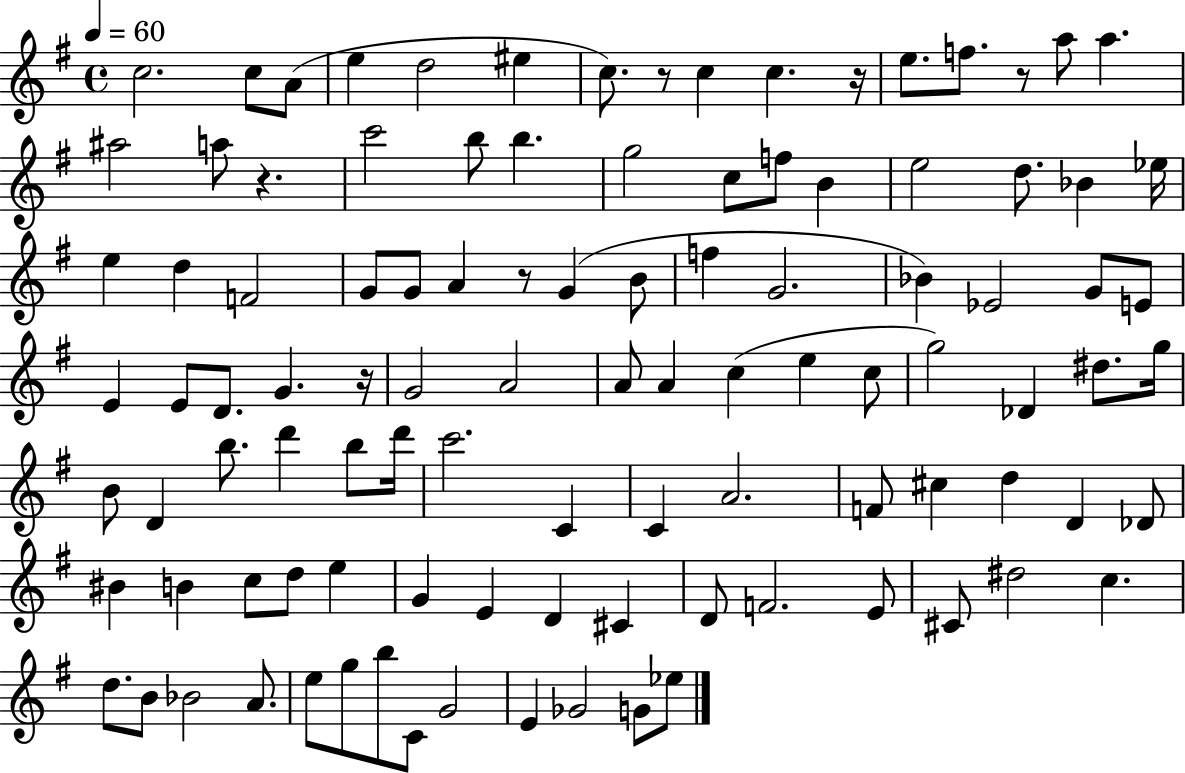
C5/h. C5/e A4/e E5/q D5/h E#5/q C5/e. R/e C5/q C5/q. R/s E5/e. F5/e. R/e A5/e A5/q. A#5/h A5/e R/q. C6/h B5/e B5/q. G5/h C5/e F5/e B4/q E5/h D5/e. Bb4/q Eb5/s E5/q D5/q F4/h G4/e G4/e A4/q R/e G4/q B4/e F5/q G4/h. Bb4/q Eb4/h G4/e E4/e E4/q E4/e D4/e. G4/q. R/s G4/h A4/h A4/e A4/q C5/q E5/q C5/e G5/h Db4/q D#5/e. G5/s B4/e D4/q B5/e. D6/q B5/e D6/s C6/h. C4/q C4/q A4/h. F4/e C#5/q D5/q D4/q Db4/e B#4/q B4/q C5/e D5/e E5/q G4/q E4/q D4/q C#4/q D4/e F4/h. E4/e C#4/e D#5/h C5/q. D5/e. B4/e Bb4/h A4/e. E5/e G5/e B5/e C4/e G4/h E4/q Gb4/h G4/e Eb5/e